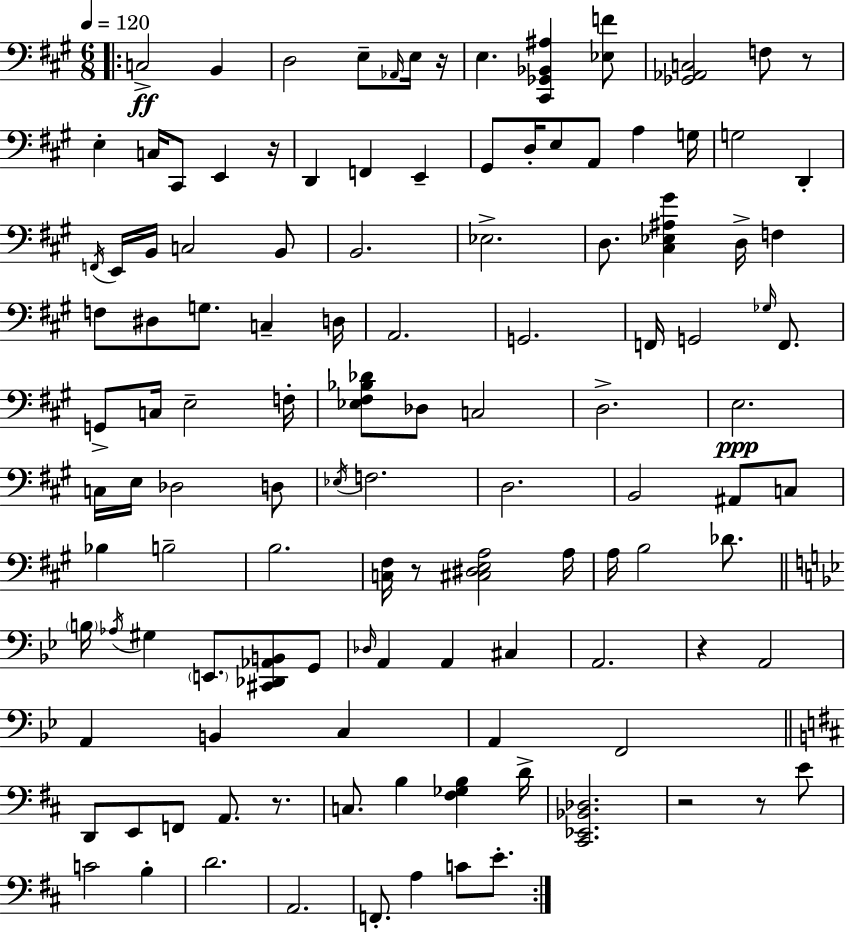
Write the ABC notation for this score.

X:1
T:
M:6/8
L:1/8
Q:1/4=120
K:A clef=bass
|: !ff!!accent!=C,4 B,,2 | D,4 !tenuto!E, {_A,,/2} E,/2 z/2 | E,3 [C,,_G,,_B,,^A,]2 [_E,=F] | [_G,,_A,,=C,]4 =F, z |
.E,2 =C,/2 ^C,, E,,2 z/2 | D,,2 =F,,2 !tenuto!E,,2 | G,, .D,/2 E, A,, A,2 =G,/2 | =G,4 .D,,2 |
{/=F,,/2} E,,/2 B,,/2 =C,4 B,, | B,,6 | !accent!_E,6 | D,3/2 [C,_E,^A,G]2 !accent!D,/2 =F,2 |
=F, ^D, =G,3/2 !tenuto!=C,2 =D,/2 | A,,6 | =G,,6 | =F,,/2 =G,,4 {_G,/2} =F,,3/2 |
!accent!=G,, =C,/2 !tenuto!E,4 .=F,/2 | [_E,F,_B,_D] _D, =C,4 | !accent!D,6 | !ppp!E,6 |
=C,/2 E,/2 _D,4 =D, | {/_E,/2} =F,6 | D,6 | B,,4 ^A,, =C, |
_B,2 !tenuto!=B,4 | B,6 | [=C,F,]/2 z [^C,^D,E,A,]4 A,/2 | A,/2 B,4 _D3/2 ||
K:Bb clef=bass
=B,/2 {/_A,/2} ^G,2 =E,,3/2 [^C,,_D,,_A,,=B,,] =G,, | {_D,/2} A,,2 A,,2 ^C,2 | A,,6 | z2 A,,4 |
A,,2 =B,,2 C,2 | A,,2 F,,4 ||
K:D clef=bass
D,, E,, =F,, A,,3/2 z3/2 | =C,3/2 B,2 [F,_G,B,]2 !accent!D/2 | [C,,_E,,_B,,_D,]6 | z4 z E |
=C4 .B,2 | D6 | A,,6 | .=F,,3/2 A,2 =C .E3/2 :|